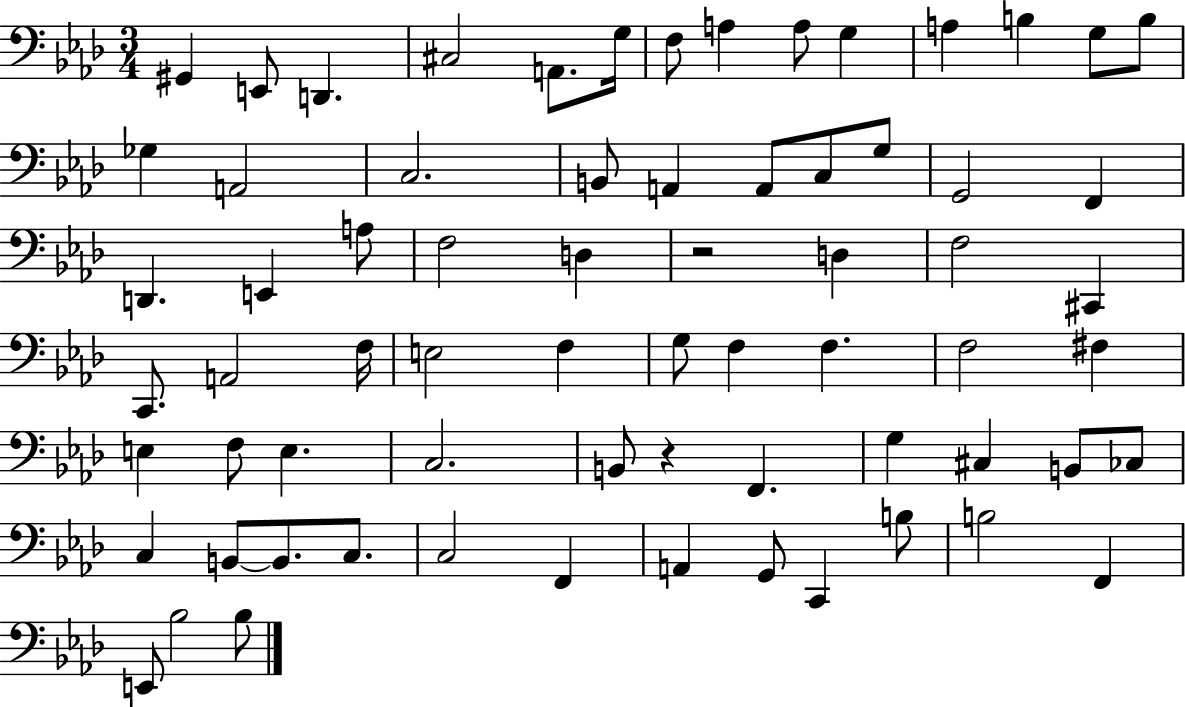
G#2/q E2/e D2/q. C#3/h A2/e. G3/s F3/e A3/q A3/e G3/q A3/q B3/q G3/e B3/e Gb3/q A2/h C3/h. B2/e A2/q A2/e C3/e G3/e G2/h F2/q D2/q. E2/q A3/e F3/h D3/q R/h D3/q F3/h C#2/q C2/e. A2/h F3/s E3/h F3/q G3/e F3/q F3/q. F3/h F#3/q E3/q F3/e E3/q. C3/h. B2/e R/q F2/q. G3/q C#3/q B2/e Cb3/e C3/q B2/e B2/e. C3/e. C3/h F2/q A2/q G2/e C2/q B3/e B3/h F2/q E2/e Bb3/h Bb3/e